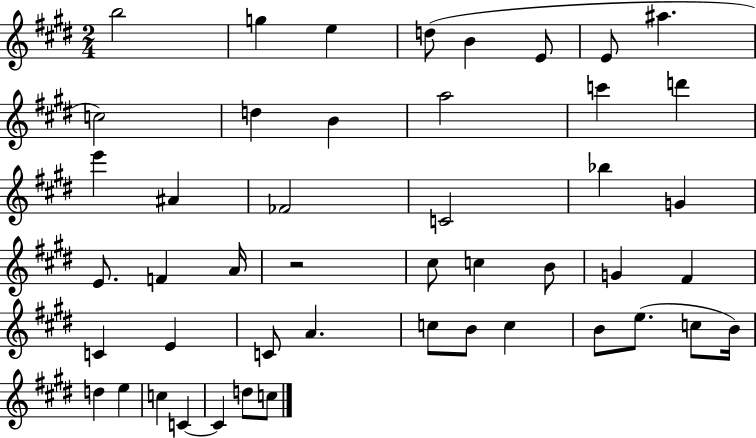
X:1
T:
M:2/4
L:1/8
K:E
b4 | =g2 e2 | (=d B2 E | E ^a3 |
=c4) | =d2 B2 | a4 | =c'2 =d'2 |
e'2 ^A2 | _F4 | =C4 | _b2 =G2 |
E3/2 =F2 A/2 | z4 | c =c2 B | =G2 F2 |
=C2 E2 | =C A3 | =c B =c2 | B (e3/2 =c B/2) |
=d2 e2 | =c2 =C2- | =C2 =d =c |]